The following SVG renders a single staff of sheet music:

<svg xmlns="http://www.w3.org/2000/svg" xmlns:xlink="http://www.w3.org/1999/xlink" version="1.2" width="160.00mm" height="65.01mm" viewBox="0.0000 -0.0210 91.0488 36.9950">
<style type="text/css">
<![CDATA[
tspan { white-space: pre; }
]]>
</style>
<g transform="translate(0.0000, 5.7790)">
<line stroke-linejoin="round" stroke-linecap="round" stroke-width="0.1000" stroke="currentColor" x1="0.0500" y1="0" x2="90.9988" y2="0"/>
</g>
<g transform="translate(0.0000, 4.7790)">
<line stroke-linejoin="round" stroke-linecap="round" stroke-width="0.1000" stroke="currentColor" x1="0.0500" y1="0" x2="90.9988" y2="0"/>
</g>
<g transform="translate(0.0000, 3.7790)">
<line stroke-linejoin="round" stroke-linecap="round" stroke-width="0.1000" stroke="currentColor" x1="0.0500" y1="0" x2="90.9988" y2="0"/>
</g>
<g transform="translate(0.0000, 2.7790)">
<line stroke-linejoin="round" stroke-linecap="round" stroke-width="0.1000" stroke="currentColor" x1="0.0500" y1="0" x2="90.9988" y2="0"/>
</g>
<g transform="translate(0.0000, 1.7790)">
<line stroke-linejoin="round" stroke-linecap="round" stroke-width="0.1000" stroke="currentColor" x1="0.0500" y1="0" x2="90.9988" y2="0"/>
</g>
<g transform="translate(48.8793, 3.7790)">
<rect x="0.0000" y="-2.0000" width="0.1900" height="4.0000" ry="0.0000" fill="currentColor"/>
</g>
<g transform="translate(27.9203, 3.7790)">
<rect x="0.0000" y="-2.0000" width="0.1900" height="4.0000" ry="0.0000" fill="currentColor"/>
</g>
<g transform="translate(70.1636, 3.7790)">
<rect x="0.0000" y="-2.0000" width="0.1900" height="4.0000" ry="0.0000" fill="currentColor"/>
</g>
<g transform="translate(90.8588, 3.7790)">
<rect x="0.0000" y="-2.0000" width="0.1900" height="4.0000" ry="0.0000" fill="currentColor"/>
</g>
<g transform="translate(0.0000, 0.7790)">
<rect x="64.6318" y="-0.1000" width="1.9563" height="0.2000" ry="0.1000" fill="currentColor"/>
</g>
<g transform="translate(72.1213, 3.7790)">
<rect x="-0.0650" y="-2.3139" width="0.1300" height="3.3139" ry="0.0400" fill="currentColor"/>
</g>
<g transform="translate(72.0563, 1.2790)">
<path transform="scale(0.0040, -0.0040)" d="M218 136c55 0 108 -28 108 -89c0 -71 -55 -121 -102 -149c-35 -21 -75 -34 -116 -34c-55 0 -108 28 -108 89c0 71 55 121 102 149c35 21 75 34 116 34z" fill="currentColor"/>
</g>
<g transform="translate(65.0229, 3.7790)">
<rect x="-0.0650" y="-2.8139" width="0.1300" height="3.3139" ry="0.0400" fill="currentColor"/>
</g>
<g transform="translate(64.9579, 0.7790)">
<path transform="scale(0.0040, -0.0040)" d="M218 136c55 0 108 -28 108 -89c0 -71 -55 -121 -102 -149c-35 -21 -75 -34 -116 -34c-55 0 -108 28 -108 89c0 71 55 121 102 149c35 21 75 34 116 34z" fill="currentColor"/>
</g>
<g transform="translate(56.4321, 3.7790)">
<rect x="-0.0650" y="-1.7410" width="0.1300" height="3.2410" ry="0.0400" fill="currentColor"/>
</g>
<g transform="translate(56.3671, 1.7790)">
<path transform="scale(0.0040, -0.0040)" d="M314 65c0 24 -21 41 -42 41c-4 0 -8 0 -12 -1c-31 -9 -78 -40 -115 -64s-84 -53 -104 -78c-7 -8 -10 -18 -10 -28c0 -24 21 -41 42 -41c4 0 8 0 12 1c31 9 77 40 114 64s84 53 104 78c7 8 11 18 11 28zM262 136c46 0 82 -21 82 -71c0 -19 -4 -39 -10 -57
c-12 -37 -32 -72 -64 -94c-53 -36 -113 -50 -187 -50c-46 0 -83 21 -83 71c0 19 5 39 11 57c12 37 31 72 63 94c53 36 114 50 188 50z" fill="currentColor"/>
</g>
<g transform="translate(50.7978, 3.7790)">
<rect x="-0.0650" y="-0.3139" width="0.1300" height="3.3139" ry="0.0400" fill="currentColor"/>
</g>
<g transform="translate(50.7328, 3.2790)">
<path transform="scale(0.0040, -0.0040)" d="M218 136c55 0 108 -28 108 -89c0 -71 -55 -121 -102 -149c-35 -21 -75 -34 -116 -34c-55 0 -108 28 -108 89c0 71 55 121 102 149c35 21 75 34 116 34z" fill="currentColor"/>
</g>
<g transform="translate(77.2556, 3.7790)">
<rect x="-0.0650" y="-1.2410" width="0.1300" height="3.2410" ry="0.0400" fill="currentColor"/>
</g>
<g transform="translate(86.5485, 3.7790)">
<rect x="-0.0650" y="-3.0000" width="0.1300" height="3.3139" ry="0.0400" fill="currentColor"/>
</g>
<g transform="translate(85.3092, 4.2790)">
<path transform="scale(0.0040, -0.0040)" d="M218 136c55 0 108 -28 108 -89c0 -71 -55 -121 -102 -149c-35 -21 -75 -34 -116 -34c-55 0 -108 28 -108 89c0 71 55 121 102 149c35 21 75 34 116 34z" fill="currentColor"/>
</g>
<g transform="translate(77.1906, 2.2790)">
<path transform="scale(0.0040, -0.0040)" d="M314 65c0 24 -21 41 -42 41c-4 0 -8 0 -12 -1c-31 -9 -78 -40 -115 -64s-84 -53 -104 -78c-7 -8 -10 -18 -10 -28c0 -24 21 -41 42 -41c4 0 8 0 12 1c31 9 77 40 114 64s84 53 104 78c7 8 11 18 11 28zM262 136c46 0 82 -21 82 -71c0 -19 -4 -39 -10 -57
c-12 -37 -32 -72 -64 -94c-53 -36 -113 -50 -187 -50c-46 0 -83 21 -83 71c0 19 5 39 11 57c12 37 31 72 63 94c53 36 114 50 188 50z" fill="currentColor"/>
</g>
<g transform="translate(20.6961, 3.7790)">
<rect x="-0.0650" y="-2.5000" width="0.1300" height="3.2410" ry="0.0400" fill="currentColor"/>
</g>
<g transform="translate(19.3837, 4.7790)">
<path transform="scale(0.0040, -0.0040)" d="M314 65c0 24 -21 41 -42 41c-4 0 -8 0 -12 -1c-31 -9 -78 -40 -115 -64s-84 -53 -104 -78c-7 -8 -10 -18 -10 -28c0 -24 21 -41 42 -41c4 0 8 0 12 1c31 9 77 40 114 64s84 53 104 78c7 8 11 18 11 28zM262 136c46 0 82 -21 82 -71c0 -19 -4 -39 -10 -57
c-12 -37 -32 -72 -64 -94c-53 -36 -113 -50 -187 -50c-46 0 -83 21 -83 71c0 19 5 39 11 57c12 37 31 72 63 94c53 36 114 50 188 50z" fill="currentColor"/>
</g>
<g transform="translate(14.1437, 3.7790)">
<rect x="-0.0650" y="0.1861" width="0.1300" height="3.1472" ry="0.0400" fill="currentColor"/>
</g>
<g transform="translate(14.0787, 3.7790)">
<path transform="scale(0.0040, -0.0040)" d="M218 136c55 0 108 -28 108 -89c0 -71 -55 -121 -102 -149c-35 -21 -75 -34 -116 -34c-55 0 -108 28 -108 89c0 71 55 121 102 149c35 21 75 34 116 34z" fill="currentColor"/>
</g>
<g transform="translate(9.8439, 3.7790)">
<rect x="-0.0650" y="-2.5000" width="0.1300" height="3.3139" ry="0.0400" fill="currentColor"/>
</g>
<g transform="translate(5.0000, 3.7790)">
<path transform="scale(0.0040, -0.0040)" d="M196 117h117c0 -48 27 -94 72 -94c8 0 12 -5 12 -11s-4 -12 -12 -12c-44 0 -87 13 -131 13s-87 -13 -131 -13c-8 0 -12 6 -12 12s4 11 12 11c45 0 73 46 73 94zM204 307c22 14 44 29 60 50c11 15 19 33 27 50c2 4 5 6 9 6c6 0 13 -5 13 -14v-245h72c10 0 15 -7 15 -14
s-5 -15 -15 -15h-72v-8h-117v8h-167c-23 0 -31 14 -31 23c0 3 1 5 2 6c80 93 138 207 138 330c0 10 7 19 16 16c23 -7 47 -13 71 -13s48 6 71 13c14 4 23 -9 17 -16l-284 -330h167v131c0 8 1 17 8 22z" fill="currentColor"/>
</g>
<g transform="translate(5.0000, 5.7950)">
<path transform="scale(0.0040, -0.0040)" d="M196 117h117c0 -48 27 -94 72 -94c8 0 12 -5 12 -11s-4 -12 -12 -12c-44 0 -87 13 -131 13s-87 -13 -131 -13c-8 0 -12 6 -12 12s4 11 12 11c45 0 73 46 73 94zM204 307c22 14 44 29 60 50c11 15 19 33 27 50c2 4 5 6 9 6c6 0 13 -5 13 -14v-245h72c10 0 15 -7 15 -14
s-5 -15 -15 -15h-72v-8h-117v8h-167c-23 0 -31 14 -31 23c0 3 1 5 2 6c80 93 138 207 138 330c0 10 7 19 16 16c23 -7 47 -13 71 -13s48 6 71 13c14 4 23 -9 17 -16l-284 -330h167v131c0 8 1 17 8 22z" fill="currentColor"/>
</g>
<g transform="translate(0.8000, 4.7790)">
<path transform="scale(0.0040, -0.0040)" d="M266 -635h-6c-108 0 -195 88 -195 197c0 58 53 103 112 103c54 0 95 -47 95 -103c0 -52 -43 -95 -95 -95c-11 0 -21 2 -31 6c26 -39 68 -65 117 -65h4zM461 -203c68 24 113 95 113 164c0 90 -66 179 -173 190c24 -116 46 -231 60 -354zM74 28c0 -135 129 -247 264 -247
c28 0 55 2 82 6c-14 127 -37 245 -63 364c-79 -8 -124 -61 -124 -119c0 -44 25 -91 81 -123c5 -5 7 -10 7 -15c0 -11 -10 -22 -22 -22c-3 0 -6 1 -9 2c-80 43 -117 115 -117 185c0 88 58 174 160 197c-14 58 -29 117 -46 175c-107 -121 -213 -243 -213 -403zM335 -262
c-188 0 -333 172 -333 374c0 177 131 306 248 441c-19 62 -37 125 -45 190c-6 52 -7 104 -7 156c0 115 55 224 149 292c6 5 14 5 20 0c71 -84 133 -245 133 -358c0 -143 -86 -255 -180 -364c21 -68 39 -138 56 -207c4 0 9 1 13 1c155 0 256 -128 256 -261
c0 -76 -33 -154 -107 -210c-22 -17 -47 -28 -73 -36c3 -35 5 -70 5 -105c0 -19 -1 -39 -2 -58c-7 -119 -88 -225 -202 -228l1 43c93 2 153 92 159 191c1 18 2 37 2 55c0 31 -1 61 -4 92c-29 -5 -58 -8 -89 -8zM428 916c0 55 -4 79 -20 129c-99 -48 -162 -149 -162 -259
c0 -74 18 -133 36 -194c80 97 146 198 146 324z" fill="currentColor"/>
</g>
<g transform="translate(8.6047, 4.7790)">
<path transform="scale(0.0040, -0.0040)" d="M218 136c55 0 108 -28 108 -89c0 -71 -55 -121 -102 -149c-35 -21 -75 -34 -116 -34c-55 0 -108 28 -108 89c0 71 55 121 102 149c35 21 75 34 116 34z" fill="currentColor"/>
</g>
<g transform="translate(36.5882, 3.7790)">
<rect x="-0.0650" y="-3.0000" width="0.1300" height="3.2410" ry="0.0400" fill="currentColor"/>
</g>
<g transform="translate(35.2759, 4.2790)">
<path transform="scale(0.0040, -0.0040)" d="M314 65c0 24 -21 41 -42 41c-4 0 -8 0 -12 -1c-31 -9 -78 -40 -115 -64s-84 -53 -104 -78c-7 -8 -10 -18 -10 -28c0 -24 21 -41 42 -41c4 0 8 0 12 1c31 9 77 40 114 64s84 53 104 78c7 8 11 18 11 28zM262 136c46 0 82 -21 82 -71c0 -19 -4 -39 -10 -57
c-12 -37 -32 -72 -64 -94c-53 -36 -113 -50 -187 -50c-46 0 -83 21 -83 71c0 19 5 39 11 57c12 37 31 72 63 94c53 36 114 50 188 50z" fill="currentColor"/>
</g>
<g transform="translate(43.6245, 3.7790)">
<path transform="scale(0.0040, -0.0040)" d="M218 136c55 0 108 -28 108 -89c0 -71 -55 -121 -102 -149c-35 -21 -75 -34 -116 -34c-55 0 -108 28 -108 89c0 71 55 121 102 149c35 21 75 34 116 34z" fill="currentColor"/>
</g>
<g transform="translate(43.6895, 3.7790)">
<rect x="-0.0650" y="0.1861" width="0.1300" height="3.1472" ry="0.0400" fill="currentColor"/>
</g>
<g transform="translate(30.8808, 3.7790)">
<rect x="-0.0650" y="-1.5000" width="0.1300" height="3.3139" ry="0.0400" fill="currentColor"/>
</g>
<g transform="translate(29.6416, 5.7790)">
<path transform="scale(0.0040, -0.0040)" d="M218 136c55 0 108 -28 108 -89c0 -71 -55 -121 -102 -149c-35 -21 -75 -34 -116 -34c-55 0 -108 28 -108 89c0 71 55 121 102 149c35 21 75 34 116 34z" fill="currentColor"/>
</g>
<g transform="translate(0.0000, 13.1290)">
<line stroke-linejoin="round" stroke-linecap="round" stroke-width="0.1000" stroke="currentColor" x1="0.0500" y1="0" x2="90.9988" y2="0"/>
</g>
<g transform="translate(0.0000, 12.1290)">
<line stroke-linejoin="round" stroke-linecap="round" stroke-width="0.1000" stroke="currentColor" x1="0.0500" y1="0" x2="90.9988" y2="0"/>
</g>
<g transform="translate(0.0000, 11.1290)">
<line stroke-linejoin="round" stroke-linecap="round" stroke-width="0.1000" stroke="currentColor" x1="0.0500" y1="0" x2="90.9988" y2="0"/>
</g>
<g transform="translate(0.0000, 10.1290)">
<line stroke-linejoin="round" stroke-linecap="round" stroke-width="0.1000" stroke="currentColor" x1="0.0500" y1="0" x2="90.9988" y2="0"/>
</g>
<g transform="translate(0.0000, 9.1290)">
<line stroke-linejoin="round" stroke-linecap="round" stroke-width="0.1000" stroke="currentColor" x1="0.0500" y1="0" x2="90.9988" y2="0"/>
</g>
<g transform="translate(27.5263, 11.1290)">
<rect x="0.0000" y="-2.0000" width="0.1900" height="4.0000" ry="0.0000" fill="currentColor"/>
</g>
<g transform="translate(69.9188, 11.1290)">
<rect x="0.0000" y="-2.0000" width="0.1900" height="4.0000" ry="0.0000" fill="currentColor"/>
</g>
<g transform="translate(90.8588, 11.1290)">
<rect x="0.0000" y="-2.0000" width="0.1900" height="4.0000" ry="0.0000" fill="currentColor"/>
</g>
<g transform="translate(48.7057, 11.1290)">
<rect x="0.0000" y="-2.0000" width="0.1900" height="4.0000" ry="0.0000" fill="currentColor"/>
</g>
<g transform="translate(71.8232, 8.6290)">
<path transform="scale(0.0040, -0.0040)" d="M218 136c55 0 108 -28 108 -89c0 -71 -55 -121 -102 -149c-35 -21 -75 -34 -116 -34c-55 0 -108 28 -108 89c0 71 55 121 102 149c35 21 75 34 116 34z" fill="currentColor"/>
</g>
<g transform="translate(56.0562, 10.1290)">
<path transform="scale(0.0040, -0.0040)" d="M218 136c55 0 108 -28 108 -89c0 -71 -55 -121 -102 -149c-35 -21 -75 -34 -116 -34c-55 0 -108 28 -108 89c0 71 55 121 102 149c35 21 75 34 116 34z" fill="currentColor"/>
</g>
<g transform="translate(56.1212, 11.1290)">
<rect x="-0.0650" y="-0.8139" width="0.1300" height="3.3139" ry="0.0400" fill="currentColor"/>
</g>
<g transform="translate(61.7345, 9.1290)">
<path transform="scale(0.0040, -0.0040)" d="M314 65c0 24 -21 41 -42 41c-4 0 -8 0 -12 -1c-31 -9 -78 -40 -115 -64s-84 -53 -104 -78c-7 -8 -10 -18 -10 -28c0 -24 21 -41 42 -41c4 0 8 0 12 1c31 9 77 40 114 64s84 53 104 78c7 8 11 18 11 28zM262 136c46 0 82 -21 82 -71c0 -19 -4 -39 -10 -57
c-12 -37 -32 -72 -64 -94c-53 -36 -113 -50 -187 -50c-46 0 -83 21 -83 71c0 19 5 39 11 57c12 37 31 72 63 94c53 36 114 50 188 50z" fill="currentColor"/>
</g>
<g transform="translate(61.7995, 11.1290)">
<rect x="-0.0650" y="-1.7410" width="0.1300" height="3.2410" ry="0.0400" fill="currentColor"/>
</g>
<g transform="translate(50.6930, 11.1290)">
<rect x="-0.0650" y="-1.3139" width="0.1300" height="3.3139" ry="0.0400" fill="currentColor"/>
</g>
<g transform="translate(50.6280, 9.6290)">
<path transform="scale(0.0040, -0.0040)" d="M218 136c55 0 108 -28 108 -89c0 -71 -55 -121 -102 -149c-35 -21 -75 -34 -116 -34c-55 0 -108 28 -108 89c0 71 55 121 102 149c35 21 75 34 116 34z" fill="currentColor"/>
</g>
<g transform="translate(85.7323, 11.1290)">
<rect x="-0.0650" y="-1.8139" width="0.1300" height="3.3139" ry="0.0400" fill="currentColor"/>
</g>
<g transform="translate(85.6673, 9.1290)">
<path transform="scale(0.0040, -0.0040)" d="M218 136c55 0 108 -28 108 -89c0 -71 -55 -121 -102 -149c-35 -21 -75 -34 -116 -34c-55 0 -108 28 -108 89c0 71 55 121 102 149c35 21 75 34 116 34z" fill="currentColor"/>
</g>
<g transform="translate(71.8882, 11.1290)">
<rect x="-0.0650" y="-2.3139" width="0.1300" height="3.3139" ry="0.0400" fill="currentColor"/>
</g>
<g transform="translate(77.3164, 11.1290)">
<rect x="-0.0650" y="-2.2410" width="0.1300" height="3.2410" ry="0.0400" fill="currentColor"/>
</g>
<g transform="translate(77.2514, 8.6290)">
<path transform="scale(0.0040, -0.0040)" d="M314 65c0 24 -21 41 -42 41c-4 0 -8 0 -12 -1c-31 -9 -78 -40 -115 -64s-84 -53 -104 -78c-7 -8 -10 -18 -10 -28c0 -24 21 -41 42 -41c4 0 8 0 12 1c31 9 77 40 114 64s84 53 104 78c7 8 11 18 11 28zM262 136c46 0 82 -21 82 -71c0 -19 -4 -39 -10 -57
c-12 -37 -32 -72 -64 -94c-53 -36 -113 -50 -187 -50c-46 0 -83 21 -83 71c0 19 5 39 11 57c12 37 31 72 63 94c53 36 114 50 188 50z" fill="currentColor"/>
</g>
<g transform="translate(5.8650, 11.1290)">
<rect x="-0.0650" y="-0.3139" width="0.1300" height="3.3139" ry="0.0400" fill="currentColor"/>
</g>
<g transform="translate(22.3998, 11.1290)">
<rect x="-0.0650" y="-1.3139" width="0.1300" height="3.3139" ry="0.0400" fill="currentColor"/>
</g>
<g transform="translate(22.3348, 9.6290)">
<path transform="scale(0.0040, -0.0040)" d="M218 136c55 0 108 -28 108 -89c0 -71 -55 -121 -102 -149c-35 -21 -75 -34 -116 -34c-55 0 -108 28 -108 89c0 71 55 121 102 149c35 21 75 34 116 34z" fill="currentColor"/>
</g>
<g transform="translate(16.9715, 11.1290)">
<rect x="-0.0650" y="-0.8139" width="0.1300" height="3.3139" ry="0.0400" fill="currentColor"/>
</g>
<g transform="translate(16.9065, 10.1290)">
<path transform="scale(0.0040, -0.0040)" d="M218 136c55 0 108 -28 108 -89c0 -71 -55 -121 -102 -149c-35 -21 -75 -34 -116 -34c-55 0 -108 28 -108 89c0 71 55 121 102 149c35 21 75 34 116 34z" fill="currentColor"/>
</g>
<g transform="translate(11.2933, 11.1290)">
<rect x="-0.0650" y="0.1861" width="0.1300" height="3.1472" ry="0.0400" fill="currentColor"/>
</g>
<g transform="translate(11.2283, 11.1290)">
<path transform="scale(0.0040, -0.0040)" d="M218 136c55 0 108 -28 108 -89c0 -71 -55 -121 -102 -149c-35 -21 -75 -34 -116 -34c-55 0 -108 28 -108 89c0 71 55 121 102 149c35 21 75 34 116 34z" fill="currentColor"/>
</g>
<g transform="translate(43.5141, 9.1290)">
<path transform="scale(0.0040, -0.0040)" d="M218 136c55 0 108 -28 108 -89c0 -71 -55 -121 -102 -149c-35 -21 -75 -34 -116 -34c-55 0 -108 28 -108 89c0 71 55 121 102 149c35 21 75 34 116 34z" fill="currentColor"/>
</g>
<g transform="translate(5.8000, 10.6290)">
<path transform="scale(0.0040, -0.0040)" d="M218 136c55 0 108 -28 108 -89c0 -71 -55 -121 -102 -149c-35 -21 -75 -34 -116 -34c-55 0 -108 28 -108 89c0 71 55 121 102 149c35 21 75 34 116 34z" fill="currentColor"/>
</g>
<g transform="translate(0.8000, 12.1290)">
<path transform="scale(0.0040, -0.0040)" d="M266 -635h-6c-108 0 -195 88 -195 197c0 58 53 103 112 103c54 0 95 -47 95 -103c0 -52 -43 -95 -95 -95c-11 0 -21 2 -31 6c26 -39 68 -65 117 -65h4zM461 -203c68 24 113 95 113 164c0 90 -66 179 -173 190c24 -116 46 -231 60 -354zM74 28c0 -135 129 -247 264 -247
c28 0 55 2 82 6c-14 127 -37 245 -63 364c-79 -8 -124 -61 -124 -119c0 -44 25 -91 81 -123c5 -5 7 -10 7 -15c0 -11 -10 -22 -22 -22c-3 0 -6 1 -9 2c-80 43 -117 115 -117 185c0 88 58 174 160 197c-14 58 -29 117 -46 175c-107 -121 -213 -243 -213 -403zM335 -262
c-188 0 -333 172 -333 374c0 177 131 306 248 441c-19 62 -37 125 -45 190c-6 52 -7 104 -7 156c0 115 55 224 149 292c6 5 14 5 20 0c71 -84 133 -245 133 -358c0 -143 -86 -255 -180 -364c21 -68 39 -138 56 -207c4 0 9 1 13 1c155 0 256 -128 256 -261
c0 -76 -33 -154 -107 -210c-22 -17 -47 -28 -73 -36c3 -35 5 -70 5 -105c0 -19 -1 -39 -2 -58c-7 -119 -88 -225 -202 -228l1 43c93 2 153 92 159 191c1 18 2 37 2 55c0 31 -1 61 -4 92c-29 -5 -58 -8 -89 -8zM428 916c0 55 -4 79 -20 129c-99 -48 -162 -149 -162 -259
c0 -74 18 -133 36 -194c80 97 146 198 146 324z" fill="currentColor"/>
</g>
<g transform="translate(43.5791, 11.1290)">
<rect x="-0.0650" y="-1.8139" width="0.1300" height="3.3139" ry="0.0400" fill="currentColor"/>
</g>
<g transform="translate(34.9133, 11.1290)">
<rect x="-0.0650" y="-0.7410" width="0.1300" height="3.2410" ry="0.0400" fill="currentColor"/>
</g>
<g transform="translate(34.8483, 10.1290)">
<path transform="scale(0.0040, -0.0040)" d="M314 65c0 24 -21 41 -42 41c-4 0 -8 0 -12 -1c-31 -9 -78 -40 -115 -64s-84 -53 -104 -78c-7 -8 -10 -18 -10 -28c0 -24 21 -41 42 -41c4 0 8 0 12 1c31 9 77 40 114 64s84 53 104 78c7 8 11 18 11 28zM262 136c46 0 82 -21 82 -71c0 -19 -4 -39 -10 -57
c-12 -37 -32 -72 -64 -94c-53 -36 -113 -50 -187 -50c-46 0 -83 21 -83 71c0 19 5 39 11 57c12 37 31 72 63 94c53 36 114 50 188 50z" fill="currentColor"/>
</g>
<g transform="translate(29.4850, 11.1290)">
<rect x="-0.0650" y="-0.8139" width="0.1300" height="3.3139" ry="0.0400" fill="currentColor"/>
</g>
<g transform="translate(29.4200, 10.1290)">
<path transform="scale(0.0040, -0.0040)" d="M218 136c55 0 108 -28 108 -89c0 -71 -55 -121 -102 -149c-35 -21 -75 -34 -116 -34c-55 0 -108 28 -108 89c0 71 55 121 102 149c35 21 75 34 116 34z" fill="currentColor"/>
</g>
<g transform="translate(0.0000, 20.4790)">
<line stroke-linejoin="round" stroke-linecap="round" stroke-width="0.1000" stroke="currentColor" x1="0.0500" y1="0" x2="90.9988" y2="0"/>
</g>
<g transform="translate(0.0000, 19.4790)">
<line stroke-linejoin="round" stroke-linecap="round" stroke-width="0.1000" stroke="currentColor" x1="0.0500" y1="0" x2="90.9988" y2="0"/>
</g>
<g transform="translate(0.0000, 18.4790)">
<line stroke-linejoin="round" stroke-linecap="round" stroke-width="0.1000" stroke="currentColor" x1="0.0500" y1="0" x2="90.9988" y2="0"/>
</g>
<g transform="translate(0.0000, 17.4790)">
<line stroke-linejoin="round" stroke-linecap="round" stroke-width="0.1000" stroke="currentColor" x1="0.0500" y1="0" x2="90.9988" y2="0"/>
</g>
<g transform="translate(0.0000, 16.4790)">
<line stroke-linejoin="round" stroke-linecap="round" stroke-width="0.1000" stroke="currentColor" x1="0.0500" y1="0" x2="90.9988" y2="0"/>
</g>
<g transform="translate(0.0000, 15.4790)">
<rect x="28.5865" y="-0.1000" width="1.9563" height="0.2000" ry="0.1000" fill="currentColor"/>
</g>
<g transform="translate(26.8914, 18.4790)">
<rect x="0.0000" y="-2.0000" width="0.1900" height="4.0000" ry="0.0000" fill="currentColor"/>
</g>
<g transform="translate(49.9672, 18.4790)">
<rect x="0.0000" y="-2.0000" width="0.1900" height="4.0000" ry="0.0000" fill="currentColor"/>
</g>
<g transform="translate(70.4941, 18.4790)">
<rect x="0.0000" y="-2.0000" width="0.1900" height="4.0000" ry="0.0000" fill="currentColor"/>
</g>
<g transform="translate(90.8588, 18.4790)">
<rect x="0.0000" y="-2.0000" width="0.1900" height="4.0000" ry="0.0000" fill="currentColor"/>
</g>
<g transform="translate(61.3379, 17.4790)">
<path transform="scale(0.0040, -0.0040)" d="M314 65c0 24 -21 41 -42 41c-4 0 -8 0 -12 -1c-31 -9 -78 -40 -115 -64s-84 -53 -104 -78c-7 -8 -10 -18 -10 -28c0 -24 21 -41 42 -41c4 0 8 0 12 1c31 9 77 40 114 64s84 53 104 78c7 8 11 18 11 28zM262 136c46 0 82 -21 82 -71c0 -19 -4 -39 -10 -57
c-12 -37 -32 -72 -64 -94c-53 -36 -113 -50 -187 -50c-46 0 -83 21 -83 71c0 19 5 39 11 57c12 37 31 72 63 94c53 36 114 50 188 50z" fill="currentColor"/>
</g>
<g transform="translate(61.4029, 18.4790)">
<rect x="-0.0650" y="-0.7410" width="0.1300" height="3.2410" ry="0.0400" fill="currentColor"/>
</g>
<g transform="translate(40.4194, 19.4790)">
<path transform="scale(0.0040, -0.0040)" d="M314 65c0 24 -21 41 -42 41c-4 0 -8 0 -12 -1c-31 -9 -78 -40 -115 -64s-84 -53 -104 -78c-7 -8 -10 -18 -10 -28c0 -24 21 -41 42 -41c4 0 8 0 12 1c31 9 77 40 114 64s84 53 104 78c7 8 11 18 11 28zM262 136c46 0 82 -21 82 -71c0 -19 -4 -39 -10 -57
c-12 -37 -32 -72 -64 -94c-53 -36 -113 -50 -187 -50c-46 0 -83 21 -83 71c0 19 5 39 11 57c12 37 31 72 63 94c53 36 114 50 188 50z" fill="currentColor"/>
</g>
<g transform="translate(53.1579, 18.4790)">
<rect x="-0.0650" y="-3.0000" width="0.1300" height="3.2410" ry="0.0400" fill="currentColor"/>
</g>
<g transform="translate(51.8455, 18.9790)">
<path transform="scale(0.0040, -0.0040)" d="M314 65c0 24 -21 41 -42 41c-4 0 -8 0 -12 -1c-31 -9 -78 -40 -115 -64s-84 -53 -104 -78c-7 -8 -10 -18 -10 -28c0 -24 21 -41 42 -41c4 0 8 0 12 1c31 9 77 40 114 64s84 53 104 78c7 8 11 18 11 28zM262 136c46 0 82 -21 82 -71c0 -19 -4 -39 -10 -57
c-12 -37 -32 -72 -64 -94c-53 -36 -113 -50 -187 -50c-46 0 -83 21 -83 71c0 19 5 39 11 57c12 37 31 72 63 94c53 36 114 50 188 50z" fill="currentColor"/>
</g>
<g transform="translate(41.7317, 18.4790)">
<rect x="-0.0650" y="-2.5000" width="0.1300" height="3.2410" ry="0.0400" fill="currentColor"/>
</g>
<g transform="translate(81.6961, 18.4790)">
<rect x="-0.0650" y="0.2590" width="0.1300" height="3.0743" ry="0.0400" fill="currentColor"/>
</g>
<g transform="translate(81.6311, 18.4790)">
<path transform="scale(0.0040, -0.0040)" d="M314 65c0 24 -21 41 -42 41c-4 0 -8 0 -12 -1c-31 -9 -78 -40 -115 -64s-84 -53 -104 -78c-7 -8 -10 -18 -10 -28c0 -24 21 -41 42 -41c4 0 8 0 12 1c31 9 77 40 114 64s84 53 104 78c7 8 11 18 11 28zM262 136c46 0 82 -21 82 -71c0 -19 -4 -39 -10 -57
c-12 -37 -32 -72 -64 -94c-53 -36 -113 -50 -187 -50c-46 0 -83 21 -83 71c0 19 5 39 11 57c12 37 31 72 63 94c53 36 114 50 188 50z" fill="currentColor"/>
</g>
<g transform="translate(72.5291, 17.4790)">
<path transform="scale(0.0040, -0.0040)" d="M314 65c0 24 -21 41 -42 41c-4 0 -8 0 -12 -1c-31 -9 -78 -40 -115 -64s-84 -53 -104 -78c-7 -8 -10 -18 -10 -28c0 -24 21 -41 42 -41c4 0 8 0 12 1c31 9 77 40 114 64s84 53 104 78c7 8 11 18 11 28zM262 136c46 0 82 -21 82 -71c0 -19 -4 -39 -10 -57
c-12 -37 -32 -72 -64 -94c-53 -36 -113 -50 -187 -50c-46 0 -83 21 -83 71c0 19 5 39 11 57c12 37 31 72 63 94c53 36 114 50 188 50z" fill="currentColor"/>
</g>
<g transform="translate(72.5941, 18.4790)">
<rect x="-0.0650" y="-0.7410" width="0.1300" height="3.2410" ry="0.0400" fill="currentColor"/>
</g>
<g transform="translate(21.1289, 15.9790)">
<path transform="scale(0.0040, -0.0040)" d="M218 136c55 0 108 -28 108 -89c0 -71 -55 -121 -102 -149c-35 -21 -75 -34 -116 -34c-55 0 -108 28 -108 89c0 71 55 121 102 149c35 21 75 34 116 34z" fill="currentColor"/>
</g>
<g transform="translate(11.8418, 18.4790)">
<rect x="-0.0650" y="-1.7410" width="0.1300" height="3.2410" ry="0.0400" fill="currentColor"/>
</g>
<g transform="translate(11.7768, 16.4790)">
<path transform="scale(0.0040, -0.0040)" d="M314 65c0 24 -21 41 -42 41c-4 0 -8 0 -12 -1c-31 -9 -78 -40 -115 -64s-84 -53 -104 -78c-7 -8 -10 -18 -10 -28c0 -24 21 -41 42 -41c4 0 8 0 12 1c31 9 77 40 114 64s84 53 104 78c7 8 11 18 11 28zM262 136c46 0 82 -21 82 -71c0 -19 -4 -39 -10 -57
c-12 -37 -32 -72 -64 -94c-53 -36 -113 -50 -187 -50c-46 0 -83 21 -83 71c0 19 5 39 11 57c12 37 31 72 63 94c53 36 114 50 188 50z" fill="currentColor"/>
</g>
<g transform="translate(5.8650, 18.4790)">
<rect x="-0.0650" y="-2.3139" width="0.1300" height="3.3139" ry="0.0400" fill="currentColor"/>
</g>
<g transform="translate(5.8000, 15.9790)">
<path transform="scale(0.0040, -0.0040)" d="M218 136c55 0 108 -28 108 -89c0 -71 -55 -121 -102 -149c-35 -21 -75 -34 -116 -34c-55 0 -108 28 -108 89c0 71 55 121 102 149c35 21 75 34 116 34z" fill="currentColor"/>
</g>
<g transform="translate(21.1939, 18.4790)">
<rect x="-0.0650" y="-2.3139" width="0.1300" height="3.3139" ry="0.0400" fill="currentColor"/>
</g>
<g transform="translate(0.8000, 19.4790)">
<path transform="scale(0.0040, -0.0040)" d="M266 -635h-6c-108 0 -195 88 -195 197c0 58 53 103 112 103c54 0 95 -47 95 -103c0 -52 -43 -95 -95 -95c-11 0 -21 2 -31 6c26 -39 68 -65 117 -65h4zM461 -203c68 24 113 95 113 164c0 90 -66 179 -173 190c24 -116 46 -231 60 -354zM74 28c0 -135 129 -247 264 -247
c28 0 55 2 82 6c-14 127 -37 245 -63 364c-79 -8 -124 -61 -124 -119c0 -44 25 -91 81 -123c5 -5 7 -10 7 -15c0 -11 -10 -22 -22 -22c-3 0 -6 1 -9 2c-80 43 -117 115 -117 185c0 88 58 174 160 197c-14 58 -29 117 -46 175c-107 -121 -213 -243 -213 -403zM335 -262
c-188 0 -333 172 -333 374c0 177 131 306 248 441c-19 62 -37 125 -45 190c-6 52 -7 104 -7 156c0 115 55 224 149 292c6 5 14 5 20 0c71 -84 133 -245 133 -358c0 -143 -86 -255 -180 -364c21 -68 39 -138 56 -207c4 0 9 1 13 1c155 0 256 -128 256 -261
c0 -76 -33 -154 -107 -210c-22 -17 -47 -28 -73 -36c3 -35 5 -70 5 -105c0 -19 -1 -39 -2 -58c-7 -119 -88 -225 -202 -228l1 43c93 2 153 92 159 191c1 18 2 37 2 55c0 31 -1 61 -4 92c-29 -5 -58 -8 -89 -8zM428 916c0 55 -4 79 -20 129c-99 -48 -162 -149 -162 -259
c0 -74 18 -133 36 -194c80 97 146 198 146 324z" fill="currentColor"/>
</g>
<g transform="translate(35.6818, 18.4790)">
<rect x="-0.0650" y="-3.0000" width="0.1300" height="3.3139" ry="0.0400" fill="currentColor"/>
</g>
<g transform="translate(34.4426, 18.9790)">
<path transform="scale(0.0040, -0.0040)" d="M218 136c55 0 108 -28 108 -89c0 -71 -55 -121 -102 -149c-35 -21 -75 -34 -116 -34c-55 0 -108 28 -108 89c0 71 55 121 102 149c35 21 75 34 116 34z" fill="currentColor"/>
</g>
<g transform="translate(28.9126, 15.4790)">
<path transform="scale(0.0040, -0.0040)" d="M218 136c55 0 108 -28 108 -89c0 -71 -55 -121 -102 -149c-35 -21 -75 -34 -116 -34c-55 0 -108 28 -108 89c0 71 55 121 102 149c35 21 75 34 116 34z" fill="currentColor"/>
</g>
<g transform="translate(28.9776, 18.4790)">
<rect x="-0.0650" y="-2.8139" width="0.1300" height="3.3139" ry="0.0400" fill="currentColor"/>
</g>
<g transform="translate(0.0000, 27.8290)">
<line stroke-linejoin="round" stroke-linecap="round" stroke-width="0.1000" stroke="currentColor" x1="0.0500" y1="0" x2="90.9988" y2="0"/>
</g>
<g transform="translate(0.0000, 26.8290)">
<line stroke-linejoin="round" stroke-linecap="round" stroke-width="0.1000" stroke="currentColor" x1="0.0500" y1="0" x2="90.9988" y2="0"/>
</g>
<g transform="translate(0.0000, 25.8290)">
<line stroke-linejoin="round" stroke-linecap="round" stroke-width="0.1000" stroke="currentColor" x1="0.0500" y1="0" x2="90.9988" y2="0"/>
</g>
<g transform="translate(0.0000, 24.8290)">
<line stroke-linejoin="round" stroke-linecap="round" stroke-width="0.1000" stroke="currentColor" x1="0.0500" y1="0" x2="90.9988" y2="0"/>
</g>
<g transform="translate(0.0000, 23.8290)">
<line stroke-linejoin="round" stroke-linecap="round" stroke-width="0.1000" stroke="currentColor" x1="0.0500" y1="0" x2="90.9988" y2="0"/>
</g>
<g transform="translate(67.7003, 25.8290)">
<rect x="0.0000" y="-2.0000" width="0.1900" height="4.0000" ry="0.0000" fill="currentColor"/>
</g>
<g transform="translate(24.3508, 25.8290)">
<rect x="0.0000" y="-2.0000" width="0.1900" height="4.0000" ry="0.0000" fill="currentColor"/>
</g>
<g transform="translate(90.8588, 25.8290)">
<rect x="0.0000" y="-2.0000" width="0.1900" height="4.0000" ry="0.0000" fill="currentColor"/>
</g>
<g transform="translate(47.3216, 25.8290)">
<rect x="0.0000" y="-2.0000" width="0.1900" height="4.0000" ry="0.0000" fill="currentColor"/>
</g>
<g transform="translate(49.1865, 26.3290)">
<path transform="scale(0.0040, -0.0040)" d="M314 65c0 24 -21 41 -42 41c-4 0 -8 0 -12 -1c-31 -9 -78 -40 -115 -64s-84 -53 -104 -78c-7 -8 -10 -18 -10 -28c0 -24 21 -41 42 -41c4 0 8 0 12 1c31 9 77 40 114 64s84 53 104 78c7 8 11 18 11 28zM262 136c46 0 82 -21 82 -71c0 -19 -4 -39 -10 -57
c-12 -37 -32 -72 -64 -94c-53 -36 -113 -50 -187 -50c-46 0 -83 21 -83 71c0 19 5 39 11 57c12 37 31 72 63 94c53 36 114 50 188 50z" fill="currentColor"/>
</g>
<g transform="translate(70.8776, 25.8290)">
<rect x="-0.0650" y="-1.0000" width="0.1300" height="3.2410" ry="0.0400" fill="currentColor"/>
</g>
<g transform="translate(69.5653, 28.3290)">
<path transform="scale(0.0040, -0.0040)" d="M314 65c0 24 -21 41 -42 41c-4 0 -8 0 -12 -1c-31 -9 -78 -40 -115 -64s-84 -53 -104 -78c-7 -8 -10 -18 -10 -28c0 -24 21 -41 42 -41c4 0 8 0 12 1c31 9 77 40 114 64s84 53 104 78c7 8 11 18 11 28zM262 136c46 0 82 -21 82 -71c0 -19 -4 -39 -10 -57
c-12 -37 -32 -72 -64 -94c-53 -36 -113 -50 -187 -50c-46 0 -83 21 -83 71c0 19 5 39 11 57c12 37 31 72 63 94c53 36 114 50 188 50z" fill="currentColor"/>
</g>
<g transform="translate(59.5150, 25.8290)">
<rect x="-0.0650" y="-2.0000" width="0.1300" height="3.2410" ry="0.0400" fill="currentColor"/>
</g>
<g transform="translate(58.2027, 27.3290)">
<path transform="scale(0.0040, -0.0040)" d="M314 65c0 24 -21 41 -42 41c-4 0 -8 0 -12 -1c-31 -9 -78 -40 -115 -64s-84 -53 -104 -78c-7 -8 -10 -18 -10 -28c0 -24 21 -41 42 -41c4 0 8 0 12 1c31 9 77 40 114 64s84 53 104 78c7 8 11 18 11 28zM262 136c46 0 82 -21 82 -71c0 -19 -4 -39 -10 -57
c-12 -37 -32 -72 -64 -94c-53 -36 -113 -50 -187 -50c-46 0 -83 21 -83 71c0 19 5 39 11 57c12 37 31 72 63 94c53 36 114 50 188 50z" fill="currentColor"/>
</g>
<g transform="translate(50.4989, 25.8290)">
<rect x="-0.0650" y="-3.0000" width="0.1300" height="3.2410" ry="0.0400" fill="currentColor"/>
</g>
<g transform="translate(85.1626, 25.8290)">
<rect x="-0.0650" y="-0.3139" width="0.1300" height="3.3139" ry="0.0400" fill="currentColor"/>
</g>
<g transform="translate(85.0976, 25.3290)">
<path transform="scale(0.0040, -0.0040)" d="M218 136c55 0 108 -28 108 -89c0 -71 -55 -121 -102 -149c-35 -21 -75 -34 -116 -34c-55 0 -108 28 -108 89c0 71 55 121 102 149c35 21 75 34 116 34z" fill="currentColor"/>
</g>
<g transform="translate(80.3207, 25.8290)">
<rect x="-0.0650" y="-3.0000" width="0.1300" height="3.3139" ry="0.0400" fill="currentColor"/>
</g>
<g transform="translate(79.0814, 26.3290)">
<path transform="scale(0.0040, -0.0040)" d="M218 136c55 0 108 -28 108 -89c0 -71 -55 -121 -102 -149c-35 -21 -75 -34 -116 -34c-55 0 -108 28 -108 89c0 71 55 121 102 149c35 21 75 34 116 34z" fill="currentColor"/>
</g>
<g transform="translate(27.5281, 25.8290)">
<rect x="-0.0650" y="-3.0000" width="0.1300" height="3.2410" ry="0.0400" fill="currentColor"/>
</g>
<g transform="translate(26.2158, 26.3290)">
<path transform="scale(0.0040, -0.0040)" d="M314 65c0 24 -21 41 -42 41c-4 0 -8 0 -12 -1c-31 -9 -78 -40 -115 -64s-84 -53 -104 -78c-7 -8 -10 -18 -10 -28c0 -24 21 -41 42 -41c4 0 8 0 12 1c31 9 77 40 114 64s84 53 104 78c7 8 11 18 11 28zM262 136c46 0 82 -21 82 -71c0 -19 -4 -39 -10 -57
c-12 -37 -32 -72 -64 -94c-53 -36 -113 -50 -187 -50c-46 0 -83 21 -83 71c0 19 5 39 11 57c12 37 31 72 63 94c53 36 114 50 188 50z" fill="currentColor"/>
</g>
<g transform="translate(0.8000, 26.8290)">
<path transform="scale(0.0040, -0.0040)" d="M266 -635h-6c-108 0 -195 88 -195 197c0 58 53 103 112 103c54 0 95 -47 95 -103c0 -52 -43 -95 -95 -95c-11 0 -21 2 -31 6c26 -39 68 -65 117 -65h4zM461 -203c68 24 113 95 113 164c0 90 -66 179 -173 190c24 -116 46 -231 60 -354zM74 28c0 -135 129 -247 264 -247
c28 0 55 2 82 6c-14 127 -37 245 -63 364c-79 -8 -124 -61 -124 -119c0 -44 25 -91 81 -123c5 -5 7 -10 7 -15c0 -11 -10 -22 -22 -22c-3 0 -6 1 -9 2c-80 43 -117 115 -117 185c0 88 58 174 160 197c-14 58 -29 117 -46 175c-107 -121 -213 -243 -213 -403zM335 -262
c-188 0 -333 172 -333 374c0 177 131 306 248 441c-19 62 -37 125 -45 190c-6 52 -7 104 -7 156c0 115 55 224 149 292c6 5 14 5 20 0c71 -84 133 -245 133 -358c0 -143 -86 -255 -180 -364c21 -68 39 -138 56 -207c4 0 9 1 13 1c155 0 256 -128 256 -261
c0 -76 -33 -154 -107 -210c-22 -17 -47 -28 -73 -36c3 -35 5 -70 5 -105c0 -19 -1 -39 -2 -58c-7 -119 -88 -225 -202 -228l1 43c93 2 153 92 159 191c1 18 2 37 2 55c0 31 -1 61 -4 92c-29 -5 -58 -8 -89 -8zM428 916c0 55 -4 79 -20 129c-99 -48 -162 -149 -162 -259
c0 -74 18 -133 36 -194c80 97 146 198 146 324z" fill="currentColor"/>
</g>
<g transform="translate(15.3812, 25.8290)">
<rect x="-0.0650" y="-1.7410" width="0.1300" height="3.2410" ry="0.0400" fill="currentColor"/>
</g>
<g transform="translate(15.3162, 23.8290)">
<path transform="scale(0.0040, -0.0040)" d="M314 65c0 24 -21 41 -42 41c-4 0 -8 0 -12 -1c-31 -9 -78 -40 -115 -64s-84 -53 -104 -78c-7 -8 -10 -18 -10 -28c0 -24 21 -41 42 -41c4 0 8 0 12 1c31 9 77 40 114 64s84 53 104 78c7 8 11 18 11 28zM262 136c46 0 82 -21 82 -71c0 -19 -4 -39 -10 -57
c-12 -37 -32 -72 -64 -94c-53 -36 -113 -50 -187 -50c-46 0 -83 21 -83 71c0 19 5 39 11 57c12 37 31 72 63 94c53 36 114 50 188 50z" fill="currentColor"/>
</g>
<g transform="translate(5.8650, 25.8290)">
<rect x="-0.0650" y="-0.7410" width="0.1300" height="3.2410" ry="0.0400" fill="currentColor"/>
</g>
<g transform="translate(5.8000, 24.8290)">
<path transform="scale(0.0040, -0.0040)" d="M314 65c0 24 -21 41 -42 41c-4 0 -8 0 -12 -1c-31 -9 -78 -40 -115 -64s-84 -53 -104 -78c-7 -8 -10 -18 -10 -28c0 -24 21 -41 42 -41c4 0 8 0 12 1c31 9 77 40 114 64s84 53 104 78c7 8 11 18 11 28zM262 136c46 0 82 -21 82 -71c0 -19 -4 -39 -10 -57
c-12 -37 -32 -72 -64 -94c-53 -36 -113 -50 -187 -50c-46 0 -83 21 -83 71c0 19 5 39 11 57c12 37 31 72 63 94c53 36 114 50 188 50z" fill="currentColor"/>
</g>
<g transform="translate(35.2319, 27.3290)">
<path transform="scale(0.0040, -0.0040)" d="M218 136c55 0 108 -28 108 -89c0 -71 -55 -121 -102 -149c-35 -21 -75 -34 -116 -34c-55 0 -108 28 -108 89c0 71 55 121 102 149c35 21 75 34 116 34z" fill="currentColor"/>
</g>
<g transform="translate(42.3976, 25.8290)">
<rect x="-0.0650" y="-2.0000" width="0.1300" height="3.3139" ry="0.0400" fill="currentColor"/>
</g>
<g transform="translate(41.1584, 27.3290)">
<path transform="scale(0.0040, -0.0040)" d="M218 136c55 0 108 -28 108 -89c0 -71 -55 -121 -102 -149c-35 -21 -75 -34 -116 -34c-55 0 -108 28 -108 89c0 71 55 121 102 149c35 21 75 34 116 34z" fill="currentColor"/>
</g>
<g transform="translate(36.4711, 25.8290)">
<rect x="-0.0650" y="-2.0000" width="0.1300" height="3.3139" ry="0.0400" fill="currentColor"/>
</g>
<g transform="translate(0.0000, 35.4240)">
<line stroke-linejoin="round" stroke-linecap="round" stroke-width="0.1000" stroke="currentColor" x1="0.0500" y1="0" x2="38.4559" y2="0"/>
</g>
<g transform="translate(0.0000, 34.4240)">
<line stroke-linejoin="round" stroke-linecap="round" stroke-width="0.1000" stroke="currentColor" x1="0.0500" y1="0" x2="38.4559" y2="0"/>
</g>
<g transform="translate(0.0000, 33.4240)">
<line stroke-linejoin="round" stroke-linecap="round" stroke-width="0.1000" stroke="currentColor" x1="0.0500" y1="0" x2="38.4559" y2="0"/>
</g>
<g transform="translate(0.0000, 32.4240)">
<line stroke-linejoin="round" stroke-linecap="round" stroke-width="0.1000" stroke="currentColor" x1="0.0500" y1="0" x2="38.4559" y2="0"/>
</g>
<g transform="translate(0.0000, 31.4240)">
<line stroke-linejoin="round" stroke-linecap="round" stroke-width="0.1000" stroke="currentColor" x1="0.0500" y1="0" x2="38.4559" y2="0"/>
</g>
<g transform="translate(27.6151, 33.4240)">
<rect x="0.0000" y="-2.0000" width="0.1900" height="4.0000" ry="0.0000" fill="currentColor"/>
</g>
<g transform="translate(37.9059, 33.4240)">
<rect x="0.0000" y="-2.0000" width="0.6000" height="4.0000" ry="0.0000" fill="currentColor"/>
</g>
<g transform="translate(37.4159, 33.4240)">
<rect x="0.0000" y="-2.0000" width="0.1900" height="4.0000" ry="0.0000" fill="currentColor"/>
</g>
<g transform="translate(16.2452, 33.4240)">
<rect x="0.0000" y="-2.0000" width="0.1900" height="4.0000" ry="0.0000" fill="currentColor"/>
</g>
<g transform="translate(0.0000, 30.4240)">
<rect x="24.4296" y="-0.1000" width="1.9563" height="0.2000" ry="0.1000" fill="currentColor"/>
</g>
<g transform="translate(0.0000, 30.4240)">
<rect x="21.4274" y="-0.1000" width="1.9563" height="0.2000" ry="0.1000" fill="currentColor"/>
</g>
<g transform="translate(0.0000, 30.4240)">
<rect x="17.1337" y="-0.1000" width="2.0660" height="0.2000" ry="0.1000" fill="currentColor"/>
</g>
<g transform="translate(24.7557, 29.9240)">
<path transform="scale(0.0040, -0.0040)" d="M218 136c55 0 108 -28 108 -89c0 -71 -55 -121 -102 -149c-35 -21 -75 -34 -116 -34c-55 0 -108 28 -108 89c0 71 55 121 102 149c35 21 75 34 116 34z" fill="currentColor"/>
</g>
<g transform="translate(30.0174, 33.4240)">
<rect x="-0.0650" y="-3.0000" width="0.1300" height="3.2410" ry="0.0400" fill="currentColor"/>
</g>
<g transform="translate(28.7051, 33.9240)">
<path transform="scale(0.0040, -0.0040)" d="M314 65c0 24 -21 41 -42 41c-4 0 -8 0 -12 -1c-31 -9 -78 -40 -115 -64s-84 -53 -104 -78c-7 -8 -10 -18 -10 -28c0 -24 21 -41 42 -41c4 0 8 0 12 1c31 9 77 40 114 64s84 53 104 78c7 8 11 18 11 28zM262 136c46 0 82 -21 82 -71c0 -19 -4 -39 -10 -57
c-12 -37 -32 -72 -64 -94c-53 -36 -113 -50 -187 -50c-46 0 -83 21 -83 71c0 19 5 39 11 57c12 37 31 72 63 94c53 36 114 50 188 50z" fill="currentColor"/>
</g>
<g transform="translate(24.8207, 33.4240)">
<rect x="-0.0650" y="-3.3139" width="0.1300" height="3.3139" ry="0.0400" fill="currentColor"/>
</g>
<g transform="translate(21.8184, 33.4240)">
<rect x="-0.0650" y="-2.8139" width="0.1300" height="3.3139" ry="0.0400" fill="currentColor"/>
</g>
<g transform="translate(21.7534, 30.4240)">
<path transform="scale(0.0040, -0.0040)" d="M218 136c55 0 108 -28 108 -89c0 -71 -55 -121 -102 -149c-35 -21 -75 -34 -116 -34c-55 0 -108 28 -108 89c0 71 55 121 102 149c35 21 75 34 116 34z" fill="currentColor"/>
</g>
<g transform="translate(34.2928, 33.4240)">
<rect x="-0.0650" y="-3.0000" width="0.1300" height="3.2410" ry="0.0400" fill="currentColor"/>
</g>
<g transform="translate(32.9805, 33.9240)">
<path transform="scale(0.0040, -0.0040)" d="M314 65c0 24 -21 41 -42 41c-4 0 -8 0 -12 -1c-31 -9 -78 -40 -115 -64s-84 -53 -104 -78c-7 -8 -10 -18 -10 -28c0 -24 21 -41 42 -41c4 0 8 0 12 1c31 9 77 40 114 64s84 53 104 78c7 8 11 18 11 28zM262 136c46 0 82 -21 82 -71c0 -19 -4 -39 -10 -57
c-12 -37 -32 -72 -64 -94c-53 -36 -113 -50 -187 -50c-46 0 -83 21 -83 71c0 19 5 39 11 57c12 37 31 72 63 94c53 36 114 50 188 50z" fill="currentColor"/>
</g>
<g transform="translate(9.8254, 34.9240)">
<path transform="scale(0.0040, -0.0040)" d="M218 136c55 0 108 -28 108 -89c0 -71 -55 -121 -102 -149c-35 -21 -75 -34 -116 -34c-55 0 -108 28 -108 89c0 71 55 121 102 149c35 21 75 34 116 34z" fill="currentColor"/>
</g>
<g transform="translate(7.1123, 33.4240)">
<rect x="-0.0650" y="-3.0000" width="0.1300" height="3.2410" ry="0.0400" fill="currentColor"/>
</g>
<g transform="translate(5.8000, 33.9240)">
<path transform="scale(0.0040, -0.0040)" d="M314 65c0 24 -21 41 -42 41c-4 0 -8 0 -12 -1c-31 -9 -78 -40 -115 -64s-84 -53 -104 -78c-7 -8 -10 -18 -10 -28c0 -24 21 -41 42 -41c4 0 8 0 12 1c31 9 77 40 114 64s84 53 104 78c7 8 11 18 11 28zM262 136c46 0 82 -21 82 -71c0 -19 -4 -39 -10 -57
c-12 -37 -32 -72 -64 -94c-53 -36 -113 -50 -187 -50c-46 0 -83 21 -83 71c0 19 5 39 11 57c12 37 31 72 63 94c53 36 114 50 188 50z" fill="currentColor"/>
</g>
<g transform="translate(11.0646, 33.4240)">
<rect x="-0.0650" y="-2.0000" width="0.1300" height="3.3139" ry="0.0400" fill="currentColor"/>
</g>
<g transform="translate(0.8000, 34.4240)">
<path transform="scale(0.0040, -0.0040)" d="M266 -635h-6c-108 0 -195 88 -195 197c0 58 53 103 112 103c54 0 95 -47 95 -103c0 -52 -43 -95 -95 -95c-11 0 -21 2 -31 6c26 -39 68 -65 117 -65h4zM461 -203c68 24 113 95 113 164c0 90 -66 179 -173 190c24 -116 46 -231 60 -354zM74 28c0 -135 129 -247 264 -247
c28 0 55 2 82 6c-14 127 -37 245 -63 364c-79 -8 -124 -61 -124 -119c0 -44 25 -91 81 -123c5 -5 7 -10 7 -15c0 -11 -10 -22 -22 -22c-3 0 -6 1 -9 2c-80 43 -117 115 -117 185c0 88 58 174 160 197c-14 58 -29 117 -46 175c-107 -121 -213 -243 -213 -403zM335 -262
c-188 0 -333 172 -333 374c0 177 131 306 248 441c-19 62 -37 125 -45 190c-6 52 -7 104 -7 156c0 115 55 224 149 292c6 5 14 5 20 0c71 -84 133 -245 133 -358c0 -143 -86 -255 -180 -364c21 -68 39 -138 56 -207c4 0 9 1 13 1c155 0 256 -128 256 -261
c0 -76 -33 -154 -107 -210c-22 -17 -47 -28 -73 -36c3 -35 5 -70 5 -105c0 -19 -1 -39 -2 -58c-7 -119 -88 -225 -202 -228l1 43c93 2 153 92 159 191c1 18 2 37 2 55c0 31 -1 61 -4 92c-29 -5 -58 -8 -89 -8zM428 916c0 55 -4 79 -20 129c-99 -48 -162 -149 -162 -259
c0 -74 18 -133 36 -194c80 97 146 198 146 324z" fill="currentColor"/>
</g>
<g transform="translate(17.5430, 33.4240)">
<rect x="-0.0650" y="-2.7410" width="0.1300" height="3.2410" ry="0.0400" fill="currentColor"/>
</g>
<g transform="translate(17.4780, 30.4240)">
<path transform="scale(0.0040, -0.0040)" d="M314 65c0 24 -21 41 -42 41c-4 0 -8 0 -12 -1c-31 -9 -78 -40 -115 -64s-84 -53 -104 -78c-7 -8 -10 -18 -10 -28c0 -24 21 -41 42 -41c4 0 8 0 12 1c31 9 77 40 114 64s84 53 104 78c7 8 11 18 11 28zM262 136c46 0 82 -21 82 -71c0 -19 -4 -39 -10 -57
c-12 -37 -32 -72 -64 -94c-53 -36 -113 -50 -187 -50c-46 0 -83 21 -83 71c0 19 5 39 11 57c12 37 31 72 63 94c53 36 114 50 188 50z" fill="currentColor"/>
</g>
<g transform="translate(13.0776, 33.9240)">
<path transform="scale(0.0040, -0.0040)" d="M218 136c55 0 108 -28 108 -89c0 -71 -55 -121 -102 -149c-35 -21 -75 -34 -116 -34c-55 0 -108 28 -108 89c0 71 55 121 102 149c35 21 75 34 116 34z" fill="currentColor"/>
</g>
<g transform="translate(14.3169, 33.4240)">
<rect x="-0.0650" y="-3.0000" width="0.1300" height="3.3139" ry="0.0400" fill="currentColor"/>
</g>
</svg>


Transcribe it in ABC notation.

X:1
T:
M:4/4
L:1/8
K:C
G2 B2 G4 | E2 A4 B2 | c2 f4 a2 | g2 e4 A2 |
c2 B2 d2 e2 | d2 d4 f2 | e2 d2 f4 | g2 g4 f2 |
g2 f4 g2 | a2 A2 G4 | A4 d4 | d4 B4 |
d4 f4 | A4 F2 F2 | A4 F4 | D4 A2 c2 |
A4 F2 A2 | a4 a2 b2 | A4 A4 |]